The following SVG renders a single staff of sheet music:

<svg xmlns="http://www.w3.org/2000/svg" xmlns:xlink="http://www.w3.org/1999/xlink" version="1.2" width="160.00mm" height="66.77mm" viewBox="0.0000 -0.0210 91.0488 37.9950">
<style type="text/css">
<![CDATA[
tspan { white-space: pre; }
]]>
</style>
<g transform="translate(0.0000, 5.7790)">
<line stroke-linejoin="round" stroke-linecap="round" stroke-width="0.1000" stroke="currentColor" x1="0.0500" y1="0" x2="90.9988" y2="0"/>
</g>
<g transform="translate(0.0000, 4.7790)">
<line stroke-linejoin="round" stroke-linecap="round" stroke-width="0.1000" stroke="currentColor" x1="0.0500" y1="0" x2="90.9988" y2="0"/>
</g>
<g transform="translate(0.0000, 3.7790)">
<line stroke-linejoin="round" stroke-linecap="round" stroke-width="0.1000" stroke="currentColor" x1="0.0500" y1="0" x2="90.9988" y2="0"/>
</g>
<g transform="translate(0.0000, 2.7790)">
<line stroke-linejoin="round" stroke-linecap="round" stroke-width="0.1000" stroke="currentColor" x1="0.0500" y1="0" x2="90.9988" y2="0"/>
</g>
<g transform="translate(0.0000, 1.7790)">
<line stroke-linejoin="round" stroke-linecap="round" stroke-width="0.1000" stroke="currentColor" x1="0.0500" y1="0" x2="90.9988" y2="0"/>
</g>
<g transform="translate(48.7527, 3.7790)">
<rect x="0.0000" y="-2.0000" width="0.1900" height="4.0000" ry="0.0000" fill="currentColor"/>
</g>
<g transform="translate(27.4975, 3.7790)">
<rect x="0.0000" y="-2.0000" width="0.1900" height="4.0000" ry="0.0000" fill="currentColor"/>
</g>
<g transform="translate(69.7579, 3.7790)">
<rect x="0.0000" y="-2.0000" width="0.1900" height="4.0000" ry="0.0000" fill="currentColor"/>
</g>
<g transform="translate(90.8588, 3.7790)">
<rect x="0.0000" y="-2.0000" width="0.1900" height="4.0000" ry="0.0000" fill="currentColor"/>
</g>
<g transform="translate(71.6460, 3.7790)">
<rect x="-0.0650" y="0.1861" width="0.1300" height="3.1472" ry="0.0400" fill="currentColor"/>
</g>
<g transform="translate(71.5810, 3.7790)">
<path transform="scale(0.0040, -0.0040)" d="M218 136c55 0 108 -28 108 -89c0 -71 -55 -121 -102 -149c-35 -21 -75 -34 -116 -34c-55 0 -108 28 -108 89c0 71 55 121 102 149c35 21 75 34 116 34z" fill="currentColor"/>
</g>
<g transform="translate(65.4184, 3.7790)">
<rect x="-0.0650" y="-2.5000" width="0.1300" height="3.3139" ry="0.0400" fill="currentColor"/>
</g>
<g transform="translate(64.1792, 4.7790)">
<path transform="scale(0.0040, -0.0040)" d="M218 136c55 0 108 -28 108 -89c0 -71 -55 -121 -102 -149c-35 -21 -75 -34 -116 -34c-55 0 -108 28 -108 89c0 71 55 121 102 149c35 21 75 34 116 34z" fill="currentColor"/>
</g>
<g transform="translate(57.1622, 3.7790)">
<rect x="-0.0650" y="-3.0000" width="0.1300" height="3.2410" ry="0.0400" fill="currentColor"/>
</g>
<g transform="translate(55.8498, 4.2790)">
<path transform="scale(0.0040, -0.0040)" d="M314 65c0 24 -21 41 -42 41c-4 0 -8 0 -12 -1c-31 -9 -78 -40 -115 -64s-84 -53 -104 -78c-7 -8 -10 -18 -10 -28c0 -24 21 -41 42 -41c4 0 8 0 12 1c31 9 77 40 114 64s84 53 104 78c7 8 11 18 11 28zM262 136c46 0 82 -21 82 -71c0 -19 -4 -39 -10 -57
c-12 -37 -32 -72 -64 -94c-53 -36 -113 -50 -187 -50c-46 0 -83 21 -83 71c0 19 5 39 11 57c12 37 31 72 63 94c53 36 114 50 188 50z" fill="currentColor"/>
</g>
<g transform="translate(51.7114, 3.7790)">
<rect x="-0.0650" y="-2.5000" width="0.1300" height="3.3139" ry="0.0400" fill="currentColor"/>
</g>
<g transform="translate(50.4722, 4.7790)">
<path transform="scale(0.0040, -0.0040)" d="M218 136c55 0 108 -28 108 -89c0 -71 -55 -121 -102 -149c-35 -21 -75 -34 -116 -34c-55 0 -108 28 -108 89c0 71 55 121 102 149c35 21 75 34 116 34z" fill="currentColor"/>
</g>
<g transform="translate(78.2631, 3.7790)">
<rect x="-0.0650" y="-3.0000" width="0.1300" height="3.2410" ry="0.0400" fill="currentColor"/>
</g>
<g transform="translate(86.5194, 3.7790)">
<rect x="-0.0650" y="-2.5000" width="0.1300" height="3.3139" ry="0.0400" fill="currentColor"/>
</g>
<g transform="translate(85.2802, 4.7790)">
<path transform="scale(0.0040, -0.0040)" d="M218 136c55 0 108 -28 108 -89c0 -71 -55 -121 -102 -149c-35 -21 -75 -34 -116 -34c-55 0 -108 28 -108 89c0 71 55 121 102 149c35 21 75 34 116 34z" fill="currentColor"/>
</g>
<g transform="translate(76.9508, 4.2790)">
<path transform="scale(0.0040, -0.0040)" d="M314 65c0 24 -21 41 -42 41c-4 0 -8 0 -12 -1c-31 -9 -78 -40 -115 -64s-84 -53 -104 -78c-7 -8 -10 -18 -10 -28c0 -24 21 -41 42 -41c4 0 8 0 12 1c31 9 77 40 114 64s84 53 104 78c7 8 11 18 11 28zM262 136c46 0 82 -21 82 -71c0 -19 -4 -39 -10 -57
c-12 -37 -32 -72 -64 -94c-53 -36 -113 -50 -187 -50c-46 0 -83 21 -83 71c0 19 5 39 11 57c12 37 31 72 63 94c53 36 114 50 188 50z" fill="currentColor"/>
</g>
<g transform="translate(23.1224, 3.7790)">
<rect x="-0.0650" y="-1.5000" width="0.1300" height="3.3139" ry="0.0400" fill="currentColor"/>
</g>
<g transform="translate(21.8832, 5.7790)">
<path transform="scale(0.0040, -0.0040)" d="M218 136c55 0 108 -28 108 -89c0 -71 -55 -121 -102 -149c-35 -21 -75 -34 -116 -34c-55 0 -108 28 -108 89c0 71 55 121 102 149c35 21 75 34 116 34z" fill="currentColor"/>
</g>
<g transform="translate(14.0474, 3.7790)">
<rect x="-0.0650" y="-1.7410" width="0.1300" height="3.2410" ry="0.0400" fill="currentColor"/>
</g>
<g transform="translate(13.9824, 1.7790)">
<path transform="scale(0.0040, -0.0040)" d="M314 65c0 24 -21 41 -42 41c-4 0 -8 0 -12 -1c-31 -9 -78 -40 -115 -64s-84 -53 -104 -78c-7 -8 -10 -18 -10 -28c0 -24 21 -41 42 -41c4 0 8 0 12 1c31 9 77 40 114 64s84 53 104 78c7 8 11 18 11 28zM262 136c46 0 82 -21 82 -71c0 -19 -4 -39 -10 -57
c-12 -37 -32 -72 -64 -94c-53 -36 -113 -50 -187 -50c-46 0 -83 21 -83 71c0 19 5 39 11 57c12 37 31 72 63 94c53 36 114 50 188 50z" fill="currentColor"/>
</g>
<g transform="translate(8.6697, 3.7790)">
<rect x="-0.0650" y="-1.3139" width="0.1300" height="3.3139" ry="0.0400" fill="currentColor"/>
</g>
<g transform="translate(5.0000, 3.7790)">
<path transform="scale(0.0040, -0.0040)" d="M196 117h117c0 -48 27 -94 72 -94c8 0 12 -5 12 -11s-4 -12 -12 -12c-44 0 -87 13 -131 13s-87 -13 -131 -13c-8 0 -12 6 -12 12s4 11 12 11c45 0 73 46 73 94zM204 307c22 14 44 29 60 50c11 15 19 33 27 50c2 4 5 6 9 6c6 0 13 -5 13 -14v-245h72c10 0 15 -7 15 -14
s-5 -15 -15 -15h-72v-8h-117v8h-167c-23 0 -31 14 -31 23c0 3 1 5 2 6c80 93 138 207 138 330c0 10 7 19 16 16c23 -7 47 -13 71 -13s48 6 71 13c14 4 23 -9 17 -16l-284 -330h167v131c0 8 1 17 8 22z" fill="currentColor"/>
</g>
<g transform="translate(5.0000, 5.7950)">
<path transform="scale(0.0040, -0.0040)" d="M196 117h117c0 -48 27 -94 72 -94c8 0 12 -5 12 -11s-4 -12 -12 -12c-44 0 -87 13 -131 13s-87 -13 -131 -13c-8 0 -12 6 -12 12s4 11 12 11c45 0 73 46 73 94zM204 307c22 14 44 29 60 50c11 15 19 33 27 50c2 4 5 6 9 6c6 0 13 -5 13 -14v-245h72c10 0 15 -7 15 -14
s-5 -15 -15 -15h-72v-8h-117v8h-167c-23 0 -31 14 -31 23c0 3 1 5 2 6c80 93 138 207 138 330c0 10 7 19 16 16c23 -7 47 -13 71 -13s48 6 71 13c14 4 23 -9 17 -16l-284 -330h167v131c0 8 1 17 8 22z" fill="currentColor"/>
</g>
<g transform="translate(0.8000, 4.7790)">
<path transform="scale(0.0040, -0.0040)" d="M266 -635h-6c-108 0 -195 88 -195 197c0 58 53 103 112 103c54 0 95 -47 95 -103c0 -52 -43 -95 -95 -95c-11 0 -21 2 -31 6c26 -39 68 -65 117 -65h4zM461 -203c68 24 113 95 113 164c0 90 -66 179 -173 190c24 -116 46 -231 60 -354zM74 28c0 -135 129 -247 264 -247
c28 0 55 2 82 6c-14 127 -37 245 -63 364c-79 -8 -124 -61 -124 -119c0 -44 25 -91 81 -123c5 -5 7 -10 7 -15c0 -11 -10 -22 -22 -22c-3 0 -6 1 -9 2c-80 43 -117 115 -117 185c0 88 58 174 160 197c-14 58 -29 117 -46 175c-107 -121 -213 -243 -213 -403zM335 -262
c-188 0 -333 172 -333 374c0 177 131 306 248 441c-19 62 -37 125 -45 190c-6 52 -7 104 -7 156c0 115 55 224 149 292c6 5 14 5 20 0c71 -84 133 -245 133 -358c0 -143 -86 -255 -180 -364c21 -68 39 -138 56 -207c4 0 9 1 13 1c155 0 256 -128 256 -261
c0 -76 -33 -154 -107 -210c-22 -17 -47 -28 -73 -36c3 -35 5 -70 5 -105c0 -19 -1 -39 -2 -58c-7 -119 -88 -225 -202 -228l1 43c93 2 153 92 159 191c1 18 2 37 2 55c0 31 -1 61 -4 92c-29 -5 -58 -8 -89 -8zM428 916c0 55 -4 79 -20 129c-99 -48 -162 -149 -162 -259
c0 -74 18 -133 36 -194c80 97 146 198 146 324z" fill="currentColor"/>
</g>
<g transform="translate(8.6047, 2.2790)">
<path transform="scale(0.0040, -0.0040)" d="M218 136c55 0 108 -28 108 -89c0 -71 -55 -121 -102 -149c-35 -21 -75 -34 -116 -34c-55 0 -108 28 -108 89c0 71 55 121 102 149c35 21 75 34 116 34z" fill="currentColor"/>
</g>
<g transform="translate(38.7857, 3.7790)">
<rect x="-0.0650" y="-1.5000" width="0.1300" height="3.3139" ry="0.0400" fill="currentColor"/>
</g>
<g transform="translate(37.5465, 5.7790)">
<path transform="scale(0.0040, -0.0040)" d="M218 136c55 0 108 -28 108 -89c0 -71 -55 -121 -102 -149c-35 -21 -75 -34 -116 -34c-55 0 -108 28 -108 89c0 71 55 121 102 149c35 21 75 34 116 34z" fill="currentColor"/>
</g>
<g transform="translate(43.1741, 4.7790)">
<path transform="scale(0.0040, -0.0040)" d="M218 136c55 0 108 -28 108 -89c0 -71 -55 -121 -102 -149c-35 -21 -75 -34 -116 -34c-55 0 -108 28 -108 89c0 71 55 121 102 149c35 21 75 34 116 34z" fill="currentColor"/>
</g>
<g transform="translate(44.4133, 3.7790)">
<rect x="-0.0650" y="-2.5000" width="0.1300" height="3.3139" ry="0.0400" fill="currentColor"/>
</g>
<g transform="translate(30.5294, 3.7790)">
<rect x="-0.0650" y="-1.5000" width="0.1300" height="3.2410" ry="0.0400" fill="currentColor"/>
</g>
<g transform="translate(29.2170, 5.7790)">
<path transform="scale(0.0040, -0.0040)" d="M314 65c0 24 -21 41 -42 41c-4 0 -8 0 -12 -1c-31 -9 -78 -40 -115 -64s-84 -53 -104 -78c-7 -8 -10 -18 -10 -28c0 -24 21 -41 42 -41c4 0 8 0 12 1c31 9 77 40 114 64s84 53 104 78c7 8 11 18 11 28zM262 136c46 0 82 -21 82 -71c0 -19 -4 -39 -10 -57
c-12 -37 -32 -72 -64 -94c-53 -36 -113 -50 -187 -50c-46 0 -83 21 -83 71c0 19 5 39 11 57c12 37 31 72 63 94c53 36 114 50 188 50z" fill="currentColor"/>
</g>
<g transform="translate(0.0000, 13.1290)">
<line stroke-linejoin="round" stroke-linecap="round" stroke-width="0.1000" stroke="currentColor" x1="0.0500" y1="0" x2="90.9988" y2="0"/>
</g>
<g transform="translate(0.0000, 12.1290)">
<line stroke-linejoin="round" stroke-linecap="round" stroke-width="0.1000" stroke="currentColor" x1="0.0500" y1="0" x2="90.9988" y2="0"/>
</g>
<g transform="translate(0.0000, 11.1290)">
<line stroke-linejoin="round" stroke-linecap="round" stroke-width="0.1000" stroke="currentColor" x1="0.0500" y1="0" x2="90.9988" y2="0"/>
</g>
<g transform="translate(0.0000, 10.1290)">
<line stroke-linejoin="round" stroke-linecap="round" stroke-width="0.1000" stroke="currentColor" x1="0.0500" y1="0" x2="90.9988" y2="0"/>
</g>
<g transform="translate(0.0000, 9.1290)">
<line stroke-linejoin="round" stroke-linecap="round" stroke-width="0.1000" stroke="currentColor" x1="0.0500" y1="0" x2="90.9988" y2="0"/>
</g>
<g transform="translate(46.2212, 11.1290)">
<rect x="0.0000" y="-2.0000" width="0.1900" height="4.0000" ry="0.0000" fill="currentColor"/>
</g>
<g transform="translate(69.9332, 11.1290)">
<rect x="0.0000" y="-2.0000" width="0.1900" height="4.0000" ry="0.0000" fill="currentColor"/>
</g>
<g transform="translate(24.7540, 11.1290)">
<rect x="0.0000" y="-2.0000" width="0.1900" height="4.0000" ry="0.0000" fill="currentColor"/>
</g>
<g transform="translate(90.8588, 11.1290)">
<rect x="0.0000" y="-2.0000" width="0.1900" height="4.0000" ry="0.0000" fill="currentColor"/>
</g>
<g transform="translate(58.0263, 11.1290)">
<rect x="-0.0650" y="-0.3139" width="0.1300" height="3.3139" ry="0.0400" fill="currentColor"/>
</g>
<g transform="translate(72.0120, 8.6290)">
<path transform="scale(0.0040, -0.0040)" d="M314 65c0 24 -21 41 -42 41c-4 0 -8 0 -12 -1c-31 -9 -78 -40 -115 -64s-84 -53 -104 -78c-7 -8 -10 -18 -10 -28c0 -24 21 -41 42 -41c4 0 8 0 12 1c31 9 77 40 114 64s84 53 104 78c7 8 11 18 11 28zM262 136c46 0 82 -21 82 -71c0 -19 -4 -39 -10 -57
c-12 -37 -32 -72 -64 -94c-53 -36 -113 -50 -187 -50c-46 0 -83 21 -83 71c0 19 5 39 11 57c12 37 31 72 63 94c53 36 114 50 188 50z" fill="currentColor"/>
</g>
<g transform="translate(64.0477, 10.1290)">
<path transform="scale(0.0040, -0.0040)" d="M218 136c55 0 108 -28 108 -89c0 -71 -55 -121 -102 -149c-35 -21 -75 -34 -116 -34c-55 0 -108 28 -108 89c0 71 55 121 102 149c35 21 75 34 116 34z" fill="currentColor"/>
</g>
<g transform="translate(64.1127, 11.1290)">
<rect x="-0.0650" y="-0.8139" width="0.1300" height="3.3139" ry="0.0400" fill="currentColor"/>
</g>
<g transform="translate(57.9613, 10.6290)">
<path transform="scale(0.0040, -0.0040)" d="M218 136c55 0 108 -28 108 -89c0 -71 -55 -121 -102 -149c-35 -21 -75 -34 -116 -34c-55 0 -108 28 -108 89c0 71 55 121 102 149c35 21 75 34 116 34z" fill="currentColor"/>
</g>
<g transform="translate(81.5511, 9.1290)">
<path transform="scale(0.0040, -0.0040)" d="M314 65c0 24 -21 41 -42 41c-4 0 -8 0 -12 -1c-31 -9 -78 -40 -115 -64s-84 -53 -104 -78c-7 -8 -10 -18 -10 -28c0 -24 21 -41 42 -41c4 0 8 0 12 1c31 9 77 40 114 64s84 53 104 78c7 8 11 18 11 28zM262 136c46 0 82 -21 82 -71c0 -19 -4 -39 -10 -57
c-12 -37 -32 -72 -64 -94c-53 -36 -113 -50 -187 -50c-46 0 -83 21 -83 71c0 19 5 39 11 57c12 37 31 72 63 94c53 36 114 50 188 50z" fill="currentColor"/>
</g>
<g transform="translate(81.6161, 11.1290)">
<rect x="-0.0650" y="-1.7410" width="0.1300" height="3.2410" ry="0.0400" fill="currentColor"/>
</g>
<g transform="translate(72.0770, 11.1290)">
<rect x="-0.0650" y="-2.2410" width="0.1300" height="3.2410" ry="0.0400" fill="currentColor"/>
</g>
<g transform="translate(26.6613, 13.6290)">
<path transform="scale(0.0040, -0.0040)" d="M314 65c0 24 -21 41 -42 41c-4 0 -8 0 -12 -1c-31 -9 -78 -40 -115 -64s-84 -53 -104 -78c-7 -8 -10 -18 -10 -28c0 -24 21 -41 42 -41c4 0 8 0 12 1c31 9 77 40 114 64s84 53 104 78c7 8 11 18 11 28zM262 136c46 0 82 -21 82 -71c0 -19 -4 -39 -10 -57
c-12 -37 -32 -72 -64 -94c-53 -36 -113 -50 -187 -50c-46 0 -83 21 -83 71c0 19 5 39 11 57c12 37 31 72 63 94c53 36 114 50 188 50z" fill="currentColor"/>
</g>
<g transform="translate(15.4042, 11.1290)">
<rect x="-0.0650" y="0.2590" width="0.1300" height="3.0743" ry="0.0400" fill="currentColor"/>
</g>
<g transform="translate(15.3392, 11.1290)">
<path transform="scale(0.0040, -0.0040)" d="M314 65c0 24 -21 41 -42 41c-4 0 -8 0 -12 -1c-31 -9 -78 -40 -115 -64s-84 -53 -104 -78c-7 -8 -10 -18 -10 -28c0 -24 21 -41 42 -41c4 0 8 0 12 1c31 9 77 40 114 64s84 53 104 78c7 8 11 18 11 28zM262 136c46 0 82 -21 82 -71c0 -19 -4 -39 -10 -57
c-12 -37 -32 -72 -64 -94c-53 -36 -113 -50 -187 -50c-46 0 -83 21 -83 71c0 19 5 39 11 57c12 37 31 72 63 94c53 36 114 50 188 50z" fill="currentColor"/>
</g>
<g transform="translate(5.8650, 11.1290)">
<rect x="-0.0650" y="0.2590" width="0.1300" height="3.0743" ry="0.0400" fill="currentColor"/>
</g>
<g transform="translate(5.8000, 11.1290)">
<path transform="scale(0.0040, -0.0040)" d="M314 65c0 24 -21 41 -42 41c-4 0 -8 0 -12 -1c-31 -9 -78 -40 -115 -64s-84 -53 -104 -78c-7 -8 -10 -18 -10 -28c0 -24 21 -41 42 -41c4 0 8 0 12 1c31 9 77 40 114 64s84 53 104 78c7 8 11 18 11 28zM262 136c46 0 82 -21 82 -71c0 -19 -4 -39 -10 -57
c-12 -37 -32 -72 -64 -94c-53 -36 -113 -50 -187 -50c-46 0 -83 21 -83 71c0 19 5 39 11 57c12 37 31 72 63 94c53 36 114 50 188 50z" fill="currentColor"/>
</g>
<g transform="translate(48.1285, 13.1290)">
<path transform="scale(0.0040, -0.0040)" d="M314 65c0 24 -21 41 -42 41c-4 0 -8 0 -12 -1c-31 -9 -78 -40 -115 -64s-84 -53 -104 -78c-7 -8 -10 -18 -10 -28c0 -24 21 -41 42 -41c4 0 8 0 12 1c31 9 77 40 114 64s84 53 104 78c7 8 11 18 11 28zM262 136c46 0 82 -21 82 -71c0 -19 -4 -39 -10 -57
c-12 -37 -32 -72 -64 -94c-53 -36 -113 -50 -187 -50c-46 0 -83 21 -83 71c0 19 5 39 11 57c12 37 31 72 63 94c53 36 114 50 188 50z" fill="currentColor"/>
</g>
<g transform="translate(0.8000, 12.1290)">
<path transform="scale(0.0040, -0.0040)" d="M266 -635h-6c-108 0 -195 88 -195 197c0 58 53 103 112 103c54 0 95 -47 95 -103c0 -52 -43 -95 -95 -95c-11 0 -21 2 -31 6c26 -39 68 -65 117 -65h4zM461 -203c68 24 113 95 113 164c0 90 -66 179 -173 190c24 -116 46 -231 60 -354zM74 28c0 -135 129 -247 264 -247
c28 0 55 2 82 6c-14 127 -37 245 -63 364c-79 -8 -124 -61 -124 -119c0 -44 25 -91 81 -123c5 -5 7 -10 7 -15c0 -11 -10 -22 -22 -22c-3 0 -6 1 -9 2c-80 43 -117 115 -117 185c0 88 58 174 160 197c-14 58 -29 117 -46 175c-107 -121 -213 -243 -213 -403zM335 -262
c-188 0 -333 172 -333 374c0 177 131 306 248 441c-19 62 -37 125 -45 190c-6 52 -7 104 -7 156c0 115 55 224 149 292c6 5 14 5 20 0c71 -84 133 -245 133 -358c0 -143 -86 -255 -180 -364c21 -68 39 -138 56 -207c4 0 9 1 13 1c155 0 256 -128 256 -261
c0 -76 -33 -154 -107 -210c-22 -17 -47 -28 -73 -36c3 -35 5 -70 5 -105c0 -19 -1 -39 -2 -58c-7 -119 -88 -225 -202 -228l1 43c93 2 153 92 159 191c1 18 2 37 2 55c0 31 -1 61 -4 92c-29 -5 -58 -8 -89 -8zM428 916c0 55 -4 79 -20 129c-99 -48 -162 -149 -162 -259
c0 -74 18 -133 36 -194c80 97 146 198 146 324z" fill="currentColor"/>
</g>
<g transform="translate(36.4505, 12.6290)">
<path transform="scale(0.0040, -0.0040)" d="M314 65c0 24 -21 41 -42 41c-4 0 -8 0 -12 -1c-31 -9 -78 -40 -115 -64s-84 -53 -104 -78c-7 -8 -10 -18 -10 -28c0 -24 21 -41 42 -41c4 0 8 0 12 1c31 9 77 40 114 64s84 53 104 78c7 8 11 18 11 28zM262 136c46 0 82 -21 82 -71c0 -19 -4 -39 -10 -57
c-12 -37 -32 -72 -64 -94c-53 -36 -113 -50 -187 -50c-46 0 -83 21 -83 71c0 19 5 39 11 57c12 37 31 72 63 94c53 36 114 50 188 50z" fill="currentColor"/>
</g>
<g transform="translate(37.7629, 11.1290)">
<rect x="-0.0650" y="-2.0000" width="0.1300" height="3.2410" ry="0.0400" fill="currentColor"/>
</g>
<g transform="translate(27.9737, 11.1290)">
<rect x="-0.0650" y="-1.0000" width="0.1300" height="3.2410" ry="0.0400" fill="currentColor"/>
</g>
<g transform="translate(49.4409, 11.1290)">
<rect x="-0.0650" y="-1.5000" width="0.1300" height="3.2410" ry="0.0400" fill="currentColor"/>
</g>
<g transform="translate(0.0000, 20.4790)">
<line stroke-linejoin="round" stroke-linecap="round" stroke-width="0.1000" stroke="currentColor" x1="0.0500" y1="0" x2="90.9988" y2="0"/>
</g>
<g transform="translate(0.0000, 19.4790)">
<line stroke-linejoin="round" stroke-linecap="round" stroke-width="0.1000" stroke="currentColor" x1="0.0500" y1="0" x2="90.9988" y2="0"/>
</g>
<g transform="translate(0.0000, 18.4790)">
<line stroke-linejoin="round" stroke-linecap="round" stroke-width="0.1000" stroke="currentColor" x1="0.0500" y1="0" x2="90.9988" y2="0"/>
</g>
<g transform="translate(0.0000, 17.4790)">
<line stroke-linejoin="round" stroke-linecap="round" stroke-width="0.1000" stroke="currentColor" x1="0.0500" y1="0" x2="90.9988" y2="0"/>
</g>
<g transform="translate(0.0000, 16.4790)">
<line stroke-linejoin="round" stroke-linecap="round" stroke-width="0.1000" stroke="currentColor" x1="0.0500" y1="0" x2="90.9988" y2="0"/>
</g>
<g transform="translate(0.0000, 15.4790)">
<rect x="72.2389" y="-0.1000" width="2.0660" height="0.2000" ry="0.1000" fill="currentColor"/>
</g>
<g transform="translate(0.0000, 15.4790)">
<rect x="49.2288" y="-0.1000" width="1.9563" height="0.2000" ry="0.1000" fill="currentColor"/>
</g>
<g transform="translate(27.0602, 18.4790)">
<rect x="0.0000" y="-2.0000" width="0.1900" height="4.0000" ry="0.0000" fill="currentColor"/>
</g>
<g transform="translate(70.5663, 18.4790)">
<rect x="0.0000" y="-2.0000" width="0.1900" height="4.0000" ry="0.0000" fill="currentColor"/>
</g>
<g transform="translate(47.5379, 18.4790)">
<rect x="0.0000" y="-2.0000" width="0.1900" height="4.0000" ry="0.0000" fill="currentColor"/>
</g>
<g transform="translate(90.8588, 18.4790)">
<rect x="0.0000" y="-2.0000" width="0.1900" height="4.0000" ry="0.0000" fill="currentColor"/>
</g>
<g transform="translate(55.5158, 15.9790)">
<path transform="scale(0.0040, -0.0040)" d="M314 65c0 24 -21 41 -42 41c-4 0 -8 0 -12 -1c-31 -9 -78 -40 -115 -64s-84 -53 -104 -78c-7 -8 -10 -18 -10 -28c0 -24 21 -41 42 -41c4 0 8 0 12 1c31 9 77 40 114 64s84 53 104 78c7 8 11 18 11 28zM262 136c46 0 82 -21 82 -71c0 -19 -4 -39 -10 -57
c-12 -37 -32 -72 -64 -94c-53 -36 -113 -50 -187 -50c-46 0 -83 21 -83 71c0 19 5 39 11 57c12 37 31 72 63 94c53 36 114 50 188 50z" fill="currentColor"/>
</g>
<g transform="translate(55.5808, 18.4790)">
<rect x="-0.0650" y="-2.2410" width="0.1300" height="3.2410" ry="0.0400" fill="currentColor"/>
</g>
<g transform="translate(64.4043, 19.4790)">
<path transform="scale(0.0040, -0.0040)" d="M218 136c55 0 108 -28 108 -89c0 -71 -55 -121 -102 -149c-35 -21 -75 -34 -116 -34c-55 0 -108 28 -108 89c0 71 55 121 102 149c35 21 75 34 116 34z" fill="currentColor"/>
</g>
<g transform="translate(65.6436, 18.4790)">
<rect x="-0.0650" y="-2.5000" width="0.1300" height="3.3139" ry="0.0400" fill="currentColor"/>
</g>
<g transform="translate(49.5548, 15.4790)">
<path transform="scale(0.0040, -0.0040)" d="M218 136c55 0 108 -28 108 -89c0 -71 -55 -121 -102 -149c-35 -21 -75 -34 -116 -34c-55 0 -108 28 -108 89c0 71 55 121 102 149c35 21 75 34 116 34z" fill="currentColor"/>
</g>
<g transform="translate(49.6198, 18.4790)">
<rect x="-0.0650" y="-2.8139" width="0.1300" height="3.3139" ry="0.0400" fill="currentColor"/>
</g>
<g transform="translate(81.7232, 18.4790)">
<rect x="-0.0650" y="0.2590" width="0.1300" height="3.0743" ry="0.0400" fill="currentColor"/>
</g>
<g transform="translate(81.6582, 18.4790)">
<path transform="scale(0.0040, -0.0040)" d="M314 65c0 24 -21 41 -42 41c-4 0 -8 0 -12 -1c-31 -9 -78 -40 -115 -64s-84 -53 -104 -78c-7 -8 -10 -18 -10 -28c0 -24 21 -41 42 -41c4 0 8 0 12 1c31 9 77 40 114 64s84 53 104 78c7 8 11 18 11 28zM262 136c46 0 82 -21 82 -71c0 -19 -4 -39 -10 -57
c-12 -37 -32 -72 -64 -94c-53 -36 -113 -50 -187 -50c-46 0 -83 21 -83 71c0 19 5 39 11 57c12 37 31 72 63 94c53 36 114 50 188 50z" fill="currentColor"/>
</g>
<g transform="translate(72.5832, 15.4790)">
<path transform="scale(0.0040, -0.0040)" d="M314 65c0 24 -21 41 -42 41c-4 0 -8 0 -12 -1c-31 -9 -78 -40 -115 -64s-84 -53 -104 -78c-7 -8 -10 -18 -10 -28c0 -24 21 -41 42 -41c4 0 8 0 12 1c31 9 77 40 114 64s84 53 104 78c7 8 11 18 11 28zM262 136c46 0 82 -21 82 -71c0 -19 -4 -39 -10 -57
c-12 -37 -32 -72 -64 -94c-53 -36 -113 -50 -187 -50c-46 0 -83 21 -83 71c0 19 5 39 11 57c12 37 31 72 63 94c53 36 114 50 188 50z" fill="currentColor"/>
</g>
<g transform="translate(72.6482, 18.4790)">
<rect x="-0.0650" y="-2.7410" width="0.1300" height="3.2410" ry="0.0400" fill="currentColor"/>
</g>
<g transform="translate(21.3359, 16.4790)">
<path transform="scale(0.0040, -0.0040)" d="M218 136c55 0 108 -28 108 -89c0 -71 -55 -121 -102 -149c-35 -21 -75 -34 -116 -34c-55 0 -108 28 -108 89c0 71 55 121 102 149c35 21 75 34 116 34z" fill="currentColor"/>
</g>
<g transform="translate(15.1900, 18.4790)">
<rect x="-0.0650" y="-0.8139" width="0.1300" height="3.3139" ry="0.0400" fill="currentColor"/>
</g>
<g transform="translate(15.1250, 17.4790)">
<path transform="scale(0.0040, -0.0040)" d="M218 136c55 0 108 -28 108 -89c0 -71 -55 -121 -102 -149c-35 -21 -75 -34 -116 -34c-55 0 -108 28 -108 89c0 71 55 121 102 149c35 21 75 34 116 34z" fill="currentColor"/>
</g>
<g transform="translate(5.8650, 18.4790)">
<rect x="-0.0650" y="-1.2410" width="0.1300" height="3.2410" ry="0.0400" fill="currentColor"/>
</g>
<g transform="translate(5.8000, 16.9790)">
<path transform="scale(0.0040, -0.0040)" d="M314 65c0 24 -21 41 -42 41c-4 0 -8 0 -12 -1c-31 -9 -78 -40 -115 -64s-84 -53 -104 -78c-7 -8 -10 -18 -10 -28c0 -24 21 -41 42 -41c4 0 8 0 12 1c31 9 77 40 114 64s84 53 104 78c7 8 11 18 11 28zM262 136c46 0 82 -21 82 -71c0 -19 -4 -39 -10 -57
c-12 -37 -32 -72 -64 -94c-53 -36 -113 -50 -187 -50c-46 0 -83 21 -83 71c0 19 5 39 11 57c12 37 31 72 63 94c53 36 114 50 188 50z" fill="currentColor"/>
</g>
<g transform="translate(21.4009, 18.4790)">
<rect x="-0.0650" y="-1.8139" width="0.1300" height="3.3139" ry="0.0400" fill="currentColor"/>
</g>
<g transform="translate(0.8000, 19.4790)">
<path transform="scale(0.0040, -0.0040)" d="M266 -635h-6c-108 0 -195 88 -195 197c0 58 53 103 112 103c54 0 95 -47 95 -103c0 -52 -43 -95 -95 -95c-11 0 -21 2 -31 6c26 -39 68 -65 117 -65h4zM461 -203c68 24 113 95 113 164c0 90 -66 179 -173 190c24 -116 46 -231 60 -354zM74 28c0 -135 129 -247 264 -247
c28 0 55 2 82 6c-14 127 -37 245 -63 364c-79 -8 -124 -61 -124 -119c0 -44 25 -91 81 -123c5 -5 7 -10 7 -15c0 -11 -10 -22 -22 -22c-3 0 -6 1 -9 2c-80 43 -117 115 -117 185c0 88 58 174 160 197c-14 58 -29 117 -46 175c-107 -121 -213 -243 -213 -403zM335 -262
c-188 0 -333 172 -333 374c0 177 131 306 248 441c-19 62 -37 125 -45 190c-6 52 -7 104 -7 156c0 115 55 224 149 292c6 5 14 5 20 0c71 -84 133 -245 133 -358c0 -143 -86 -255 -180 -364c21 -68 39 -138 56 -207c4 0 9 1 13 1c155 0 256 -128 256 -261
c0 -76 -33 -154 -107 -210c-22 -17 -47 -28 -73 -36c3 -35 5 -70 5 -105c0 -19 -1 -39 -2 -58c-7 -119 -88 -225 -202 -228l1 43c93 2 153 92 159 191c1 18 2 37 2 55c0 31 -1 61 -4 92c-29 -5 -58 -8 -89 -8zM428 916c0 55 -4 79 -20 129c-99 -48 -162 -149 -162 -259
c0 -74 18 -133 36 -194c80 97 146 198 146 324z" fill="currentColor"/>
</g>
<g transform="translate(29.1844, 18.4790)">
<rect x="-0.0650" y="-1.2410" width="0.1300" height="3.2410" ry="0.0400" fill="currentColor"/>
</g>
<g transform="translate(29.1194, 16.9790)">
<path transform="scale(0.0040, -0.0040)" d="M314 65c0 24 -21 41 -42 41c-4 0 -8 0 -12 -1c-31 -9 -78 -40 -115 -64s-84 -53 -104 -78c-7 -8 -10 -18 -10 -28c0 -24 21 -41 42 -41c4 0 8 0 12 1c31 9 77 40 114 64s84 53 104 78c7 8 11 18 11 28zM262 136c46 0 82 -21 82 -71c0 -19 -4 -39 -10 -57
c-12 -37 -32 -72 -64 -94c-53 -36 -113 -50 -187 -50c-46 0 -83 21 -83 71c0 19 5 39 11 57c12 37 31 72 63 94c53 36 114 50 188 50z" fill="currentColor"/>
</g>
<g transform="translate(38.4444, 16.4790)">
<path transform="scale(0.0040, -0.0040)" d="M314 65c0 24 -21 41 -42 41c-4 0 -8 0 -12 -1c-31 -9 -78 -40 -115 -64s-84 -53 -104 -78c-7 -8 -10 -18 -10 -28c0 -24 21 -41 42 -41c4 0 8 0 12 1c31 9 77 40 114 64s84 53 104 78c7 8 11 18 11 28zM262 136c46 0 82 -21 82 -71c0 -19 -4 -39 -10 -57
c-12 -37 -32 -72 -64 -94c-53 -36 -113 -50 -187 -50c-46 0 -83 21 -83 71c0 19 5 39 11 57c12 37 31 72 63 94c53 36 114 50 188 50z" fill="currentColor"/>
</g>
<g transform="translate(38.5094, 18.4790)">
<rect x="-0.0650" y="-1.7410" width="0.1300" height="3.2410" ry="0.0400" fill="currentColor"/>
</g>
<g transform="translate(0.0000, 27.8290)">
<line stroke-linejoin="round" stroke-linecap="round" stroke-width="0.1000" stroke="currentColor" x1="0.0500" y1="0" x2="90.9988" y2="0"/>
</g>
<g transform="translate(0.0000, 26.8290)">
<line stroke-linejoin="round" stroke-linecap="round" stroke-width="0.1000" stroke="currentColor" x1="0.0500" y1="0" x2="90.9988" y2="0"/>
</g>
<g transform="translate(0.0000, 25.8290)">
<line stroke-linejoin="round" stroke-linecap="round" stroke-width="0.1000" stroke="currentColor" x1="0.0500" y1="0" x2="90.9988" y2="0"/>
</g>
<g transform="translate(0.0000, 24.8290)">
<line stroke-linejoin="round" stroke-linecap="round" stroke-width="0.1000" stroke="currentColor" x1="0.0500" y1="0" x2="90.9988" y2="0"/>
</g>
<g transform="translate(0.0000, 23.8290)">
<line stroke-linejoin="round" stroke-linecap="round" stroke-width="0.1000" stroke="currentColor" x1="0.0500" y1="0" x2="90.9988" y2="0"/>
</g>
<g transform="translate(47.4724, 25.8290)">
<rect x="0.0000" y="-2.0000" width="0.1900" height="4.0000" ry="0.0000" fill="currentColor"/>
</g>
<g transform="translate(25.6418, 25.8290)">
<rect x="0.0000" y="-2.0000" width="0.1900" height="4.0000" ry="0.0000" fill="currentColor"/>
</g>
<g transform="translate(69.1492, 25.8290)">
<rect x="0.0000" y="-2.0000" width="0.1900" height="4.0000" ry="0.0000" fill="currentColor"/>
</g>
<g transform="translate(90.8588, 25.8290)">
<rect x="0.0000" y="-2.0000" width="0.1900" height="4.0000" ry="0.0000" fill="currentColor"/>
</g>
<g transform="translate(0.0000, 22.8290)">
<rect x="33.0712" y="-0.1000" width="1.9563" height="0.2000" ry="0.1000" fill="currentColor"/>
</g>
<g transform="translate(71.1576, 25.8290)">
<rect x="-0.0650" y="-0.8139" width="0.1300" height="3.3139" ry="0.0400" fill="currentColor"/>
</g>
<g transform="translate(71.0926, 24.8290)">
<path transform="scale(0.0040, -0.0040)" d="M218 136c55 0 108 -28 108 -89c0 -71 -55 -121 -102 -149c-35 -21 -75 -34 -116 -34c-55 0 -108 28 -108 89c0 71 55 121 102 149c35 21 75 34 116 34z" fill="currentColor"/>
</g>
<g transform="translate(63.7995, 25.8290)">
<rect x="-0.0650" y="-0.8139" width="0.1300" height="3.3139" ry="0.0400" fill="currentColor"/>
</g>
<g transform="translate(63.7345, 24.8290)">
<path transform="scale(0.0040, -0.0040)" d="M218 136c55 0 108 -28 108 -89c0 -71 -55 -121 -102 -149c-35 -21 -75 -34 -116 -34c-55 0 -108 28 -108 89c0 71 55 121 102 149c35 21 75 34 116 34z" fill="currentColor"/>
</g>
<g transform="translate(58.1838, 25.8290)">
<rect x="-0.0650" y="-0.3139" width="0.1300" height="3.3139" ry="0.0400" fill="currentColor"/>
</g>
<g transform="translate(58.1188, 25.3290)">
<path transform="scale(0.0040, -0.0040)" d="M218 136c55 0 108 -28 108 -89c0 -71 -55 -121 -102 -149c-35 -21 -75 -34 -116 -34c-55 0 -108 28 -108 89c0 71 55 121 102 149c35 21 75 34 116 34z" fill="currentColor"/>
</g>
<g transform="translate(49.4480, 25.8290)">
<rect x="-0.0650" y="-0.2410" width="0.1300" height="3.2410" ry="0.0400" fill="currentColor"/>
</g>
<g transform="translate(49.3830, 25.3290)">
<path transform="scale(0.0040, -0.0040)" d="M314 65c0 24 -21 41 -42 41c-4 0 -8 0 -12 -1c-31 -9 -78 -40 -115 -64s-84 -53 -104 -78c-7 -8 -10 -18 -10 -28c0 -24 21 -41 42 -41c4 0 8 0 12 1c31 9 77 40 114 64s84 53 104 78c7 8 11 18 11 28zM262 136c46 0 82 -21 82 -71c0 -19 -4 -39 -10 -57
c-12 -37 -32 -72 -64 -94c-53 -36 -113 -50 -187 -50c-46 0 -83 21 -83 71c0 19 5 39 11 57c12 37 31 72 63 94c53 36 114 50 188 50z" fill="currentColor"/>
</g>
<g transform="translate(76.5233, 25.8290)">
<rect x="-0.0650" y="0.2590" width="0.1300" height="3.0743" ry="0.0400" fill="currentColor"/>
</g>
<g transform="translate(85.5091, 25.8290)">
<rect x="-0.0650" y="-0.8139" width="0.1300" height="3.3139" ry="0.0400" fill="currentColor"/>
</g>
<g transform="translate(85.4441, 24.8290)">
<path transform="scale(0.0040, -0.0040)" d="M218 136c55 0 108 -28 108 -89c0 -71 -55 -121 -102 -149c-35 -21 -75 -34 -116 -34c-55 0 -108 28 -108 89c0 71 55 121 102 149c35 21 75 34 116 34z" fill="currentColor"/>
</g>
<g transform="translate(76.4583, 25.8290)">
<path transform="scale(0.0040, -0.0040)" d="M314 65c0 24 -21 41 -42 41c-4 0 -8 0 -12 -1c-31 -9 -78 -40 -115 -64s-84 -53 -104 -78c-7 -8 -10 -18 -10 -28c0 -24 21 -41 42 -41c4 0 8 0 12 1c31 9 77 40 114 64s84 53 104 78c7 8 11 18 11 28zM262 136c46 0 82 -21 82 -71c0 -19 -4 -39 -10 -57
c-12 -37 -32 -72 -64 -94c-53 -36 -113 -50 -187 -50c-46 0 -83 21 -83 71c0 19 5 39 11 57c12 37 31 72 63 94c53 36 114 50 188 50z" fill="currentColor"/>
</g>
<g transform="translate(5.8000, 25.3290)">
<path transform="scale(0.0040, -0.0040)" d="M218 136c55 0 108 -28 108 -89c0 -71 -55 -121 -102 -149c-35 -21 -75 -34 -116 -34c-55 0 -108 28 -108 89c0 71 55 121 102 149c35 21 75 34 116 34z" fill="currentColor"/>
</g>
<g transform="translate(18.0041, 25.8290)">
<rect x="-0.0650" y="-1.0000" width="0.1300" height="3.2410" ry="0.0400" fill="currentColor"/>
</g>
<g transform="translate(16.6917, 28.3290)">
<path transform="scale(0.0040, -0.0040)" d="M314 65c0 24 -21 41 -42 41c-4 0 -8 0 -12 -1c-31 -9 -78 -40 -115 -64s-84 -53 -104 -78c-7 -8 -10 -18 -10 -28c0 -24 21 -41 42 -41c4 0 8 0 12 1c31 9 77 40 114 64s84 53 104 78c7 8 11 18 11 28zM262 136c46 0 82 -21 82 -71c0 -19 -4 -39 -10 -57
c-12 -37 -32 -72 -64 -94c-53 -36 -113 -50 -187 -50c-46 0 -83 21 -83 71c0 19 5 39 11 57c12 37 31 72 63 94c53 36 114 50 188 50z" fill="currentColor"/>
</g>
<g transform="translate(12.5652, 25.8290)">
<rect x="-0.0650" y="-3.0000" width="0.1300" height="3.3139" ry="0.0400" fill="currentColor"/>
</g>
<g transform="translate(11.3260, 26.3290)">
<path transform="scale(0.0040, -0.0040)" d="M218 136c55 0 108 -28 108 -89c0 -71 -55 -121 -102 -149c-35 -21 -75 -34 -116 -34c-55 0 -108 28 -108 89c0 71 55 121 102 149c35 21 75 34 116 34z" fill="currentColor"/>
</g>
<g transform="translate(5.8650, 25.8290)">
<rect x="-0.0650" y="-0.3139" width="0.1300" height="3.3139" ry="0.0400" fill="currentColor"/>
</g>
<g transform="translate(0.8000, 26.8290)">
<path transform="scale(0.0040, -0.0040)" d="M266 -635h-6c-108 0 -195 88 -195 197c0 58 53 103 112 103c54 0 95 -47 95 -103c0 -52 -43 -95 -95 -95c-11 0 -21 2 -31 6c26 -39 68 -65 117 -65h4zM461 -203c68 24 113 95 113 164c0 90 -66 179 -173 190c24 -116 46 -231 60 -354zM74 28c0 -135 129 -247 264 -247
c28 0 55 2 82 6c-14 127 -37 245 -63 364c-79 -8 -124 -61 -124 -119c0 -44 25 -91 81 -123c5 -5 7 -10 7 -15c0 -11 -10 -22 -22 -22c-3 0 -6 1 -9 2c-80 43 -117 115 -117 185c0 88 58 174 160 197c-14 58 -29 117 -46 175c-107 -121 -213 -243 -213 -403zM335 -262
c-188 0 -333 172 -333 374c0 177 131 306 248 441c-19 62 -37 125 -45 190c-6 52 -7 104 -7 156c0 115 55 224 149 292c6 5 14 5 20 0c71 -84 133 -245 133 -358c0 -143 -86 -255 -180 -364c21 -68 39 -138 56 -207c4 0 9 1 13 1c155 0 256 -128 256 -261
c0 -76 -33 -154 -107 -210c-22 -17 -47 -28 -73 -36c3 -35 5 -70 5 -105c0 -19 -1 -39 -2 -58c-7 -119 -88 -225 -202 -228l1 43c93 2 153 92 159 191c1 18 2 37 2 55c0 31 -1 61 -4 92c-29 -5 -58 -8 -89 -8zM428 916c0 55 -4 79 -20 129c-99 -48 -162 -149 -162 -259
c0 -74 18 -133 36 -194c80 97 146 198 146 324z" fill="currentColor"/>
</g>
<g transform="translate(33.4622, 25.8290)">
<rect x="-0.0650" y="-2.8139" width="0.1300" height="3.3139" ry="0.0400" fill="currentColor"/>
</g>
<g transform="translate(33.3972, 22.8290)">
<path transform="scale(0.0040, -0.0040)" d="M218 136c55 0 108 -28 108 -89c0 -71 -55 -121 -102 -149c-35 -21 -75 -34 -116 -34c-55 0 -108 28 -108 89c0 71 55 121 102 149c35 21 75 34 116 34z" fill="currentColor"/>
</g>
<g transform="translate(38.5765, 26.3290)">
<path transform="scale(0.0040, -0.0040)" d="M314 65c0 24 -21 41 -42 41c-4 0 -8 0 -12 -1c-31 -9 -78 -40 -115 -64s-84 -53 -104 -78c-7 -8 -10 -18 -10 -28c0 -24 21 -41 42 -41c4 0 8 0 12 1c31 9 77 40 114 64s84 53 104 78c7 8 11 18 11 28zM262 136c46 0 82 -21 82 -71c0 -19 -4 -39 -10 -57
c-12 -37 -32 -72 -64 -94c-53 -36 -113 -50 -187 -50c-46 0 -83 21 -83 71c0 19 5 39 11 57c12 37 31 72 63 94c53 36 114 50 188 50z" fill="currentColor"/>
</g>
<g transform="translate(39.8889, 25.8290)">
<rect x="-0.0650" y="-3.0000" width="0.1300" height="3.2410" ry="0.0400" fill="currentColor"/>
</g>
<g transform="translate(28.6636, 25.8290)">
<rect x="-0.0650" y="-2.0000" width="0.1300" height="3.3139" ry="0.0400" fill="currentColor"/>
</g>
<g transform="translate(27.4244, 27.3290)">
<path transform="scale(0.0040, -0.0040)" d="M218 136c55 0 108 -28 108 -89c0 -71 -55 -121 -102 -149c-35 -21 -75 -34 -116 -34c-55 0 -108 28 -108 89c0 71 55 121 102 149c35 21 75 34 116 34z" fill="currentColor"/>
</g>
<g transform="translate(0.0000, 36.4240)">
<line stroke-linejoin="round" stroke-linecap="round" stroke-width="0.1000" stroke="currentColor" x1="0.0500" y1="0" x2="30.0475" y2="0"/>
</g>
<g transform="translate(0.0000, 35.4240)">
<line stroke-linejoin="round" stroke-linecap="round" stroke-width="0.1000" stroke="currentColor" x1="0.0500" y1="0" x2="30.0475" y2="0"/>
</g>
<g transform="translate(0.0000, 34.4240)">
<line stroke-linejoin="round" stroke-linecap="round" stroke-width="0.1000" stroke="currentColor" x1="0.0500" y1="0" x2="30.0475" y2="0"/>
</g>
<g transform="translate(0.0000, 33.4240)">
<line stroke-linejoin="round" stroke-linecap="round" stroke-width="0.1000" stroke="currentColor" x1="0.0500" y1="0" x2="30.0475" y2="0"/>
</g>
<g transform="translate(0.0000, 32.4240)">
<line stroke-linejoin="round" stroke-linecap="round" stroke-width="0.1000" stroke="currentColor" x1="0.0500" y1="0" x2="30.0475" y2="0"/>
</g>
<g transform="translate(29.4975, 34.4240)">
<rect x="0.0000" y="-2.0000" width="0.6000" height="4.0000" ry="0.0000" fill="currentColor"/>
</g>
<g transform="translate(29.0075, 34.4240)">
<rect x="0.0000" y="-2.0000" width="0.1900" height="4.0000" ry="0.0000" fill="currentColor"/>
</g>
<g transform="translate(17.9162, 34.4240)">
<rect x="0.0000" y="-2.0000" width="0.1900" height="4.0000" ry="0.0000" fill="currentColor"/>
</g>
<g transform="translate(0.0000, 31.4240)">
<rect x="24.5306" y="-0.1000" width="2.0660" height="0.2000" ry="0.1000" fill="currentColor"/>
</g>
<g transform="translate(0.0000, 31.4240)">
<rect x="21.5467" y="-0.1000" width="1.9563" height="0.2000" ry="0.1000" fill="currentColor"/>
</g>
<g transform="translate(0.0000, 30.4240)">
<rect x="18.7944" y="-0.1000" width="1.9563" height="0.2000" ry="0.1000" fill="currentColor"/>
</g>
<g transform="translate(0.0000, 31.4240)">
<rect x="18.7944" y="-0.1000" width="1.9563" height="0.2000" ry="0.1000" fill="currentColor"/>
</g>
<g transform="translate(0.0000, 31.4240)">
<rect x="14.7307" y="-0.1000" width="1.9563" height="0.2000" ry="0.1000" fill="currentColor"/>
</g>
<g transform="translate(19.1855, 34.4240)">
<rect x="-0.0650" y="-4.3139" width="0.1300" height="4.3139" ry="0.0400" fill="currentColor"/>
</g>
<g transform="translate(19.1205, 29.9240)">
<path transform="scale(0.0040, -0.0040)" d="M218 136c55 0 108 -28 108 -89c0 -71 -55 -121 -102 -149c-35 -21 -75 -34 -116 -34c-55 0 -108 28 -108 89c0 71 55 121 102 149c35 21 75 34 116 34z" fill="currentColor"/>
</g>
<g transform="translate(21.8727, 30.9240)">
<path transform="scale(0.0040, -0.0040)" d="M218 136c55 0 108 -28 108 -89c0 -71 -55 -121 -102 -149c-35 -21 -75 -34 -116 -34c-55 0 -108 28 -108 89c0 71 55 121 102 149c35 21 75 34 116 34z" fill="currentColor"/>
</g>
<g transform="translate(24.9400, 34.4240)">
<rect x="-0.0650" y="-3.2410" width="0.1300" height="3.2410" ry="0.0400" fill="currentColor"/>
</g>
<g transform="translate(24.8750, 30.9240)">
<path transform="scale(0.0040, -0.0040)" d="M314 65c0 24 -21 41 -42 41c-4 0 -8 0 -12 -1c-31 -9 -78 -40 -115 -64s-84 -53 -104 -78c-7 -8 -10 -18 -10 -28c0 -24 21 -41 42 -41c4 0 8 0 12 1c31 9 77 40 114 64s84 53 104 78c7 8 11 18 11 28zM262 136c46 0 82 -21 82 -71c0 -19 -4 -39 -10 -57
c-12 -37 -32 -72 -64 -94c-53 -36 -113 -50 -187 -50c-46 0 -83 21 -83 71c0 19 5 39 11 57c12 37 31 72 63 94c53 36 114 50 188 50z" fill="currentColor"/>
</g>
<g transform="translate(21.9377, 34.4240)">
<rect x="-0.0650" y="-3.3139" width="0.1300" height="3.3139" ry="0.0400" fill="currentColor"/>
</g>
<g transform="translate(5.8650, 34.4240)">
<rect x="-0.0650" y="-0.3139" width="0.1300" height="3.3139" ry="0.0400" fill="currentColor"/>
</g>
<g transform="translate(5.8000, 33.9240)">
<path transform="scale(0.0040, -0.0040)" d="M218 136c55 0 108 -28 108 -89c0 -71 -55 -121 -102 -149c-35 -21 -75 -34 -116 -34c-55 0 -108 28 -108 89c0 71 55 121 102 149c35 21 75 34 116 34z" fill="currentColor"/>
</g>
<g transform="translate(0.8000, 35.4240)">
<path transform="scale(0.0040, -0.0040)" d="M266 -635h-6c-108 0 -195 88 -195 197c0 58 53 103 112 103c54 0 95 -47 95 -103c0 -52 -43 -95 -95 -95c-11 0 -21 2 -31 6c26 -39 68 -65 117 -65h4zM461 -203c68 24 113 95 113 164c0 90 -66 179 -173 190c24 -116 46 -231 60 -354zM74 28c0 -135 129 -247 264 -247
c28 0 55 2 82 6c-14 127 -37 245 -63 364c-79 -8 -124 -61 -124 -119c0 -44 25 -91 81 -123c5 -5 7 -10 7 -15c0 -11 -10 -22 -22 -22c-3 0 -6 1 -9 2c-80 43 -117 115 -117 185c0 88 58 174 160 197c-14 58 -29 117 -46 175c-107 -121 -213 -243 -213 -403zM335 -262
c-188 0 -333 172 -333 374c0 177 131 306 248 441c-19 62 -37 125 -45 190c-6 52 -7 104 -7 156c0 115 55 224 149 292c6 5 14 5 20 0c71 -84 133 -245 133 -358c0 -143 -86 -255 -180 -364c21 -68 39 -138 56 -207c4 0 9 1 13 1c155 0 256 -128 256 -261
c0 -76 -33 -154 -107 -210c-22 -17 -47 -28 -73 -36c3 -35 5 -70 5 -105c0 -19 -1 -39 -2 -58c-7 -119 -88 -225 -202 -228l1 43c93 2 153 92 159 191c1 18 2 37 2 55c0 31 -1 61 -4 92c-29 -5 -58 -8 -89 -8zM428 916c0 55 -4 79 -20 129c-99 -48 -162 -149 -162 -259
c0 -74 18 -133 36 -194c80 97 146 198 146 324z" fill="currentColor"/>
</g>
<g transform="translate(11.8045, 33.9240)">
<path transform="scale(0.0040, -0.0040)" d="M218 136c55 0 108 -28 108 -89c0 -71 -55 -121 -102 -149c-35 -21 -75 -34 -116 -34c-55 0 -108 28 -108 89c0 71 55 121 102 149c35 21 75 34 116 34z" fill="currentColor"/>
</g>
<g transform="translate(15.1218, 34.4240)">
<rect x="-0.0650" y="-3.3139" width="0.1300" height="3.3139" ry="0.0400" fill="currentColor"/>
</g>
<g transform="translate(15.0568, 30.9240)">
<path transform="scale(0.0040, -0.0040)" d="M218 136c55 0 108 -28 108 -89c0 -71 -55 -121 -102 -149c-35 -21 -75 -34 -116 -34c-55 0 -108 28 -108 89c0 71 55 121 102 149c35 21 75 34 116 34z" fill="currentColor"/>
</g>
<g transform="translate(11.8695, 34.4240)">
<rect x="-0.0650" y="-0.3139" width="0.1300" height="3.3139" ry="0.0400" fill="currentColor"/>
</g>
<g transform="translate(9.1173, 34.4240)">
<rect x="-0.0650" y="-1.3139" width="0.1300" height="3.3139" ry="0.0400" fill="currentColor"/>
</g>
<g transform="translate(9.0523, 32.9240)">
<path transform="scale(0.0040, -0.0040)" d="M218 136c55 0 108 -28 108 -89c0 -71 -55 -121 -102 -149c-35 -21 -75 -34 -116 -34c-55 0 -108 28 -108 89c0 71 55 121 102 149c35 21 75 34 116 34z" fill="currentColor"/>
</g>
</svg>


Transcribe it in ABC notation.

X:1
T:
M:4/4
L:1/8
K:C
e2 f4 E2 | E4 E2 G2 | G2 A4 G2 | B2 A4 G2 |
B4 B4 | D4 F4 | E4 c2 d2 | g4 f4 |
e4 d2 f2 | e4 f4 | a2 g4 G2 | a4 B4 |
c2 A2 D4 | F2 a2 A4 | c4 c2 d2 | d2 B4 d2 |
c2 e2 c2 b2 | d'2 b2 b4 |]